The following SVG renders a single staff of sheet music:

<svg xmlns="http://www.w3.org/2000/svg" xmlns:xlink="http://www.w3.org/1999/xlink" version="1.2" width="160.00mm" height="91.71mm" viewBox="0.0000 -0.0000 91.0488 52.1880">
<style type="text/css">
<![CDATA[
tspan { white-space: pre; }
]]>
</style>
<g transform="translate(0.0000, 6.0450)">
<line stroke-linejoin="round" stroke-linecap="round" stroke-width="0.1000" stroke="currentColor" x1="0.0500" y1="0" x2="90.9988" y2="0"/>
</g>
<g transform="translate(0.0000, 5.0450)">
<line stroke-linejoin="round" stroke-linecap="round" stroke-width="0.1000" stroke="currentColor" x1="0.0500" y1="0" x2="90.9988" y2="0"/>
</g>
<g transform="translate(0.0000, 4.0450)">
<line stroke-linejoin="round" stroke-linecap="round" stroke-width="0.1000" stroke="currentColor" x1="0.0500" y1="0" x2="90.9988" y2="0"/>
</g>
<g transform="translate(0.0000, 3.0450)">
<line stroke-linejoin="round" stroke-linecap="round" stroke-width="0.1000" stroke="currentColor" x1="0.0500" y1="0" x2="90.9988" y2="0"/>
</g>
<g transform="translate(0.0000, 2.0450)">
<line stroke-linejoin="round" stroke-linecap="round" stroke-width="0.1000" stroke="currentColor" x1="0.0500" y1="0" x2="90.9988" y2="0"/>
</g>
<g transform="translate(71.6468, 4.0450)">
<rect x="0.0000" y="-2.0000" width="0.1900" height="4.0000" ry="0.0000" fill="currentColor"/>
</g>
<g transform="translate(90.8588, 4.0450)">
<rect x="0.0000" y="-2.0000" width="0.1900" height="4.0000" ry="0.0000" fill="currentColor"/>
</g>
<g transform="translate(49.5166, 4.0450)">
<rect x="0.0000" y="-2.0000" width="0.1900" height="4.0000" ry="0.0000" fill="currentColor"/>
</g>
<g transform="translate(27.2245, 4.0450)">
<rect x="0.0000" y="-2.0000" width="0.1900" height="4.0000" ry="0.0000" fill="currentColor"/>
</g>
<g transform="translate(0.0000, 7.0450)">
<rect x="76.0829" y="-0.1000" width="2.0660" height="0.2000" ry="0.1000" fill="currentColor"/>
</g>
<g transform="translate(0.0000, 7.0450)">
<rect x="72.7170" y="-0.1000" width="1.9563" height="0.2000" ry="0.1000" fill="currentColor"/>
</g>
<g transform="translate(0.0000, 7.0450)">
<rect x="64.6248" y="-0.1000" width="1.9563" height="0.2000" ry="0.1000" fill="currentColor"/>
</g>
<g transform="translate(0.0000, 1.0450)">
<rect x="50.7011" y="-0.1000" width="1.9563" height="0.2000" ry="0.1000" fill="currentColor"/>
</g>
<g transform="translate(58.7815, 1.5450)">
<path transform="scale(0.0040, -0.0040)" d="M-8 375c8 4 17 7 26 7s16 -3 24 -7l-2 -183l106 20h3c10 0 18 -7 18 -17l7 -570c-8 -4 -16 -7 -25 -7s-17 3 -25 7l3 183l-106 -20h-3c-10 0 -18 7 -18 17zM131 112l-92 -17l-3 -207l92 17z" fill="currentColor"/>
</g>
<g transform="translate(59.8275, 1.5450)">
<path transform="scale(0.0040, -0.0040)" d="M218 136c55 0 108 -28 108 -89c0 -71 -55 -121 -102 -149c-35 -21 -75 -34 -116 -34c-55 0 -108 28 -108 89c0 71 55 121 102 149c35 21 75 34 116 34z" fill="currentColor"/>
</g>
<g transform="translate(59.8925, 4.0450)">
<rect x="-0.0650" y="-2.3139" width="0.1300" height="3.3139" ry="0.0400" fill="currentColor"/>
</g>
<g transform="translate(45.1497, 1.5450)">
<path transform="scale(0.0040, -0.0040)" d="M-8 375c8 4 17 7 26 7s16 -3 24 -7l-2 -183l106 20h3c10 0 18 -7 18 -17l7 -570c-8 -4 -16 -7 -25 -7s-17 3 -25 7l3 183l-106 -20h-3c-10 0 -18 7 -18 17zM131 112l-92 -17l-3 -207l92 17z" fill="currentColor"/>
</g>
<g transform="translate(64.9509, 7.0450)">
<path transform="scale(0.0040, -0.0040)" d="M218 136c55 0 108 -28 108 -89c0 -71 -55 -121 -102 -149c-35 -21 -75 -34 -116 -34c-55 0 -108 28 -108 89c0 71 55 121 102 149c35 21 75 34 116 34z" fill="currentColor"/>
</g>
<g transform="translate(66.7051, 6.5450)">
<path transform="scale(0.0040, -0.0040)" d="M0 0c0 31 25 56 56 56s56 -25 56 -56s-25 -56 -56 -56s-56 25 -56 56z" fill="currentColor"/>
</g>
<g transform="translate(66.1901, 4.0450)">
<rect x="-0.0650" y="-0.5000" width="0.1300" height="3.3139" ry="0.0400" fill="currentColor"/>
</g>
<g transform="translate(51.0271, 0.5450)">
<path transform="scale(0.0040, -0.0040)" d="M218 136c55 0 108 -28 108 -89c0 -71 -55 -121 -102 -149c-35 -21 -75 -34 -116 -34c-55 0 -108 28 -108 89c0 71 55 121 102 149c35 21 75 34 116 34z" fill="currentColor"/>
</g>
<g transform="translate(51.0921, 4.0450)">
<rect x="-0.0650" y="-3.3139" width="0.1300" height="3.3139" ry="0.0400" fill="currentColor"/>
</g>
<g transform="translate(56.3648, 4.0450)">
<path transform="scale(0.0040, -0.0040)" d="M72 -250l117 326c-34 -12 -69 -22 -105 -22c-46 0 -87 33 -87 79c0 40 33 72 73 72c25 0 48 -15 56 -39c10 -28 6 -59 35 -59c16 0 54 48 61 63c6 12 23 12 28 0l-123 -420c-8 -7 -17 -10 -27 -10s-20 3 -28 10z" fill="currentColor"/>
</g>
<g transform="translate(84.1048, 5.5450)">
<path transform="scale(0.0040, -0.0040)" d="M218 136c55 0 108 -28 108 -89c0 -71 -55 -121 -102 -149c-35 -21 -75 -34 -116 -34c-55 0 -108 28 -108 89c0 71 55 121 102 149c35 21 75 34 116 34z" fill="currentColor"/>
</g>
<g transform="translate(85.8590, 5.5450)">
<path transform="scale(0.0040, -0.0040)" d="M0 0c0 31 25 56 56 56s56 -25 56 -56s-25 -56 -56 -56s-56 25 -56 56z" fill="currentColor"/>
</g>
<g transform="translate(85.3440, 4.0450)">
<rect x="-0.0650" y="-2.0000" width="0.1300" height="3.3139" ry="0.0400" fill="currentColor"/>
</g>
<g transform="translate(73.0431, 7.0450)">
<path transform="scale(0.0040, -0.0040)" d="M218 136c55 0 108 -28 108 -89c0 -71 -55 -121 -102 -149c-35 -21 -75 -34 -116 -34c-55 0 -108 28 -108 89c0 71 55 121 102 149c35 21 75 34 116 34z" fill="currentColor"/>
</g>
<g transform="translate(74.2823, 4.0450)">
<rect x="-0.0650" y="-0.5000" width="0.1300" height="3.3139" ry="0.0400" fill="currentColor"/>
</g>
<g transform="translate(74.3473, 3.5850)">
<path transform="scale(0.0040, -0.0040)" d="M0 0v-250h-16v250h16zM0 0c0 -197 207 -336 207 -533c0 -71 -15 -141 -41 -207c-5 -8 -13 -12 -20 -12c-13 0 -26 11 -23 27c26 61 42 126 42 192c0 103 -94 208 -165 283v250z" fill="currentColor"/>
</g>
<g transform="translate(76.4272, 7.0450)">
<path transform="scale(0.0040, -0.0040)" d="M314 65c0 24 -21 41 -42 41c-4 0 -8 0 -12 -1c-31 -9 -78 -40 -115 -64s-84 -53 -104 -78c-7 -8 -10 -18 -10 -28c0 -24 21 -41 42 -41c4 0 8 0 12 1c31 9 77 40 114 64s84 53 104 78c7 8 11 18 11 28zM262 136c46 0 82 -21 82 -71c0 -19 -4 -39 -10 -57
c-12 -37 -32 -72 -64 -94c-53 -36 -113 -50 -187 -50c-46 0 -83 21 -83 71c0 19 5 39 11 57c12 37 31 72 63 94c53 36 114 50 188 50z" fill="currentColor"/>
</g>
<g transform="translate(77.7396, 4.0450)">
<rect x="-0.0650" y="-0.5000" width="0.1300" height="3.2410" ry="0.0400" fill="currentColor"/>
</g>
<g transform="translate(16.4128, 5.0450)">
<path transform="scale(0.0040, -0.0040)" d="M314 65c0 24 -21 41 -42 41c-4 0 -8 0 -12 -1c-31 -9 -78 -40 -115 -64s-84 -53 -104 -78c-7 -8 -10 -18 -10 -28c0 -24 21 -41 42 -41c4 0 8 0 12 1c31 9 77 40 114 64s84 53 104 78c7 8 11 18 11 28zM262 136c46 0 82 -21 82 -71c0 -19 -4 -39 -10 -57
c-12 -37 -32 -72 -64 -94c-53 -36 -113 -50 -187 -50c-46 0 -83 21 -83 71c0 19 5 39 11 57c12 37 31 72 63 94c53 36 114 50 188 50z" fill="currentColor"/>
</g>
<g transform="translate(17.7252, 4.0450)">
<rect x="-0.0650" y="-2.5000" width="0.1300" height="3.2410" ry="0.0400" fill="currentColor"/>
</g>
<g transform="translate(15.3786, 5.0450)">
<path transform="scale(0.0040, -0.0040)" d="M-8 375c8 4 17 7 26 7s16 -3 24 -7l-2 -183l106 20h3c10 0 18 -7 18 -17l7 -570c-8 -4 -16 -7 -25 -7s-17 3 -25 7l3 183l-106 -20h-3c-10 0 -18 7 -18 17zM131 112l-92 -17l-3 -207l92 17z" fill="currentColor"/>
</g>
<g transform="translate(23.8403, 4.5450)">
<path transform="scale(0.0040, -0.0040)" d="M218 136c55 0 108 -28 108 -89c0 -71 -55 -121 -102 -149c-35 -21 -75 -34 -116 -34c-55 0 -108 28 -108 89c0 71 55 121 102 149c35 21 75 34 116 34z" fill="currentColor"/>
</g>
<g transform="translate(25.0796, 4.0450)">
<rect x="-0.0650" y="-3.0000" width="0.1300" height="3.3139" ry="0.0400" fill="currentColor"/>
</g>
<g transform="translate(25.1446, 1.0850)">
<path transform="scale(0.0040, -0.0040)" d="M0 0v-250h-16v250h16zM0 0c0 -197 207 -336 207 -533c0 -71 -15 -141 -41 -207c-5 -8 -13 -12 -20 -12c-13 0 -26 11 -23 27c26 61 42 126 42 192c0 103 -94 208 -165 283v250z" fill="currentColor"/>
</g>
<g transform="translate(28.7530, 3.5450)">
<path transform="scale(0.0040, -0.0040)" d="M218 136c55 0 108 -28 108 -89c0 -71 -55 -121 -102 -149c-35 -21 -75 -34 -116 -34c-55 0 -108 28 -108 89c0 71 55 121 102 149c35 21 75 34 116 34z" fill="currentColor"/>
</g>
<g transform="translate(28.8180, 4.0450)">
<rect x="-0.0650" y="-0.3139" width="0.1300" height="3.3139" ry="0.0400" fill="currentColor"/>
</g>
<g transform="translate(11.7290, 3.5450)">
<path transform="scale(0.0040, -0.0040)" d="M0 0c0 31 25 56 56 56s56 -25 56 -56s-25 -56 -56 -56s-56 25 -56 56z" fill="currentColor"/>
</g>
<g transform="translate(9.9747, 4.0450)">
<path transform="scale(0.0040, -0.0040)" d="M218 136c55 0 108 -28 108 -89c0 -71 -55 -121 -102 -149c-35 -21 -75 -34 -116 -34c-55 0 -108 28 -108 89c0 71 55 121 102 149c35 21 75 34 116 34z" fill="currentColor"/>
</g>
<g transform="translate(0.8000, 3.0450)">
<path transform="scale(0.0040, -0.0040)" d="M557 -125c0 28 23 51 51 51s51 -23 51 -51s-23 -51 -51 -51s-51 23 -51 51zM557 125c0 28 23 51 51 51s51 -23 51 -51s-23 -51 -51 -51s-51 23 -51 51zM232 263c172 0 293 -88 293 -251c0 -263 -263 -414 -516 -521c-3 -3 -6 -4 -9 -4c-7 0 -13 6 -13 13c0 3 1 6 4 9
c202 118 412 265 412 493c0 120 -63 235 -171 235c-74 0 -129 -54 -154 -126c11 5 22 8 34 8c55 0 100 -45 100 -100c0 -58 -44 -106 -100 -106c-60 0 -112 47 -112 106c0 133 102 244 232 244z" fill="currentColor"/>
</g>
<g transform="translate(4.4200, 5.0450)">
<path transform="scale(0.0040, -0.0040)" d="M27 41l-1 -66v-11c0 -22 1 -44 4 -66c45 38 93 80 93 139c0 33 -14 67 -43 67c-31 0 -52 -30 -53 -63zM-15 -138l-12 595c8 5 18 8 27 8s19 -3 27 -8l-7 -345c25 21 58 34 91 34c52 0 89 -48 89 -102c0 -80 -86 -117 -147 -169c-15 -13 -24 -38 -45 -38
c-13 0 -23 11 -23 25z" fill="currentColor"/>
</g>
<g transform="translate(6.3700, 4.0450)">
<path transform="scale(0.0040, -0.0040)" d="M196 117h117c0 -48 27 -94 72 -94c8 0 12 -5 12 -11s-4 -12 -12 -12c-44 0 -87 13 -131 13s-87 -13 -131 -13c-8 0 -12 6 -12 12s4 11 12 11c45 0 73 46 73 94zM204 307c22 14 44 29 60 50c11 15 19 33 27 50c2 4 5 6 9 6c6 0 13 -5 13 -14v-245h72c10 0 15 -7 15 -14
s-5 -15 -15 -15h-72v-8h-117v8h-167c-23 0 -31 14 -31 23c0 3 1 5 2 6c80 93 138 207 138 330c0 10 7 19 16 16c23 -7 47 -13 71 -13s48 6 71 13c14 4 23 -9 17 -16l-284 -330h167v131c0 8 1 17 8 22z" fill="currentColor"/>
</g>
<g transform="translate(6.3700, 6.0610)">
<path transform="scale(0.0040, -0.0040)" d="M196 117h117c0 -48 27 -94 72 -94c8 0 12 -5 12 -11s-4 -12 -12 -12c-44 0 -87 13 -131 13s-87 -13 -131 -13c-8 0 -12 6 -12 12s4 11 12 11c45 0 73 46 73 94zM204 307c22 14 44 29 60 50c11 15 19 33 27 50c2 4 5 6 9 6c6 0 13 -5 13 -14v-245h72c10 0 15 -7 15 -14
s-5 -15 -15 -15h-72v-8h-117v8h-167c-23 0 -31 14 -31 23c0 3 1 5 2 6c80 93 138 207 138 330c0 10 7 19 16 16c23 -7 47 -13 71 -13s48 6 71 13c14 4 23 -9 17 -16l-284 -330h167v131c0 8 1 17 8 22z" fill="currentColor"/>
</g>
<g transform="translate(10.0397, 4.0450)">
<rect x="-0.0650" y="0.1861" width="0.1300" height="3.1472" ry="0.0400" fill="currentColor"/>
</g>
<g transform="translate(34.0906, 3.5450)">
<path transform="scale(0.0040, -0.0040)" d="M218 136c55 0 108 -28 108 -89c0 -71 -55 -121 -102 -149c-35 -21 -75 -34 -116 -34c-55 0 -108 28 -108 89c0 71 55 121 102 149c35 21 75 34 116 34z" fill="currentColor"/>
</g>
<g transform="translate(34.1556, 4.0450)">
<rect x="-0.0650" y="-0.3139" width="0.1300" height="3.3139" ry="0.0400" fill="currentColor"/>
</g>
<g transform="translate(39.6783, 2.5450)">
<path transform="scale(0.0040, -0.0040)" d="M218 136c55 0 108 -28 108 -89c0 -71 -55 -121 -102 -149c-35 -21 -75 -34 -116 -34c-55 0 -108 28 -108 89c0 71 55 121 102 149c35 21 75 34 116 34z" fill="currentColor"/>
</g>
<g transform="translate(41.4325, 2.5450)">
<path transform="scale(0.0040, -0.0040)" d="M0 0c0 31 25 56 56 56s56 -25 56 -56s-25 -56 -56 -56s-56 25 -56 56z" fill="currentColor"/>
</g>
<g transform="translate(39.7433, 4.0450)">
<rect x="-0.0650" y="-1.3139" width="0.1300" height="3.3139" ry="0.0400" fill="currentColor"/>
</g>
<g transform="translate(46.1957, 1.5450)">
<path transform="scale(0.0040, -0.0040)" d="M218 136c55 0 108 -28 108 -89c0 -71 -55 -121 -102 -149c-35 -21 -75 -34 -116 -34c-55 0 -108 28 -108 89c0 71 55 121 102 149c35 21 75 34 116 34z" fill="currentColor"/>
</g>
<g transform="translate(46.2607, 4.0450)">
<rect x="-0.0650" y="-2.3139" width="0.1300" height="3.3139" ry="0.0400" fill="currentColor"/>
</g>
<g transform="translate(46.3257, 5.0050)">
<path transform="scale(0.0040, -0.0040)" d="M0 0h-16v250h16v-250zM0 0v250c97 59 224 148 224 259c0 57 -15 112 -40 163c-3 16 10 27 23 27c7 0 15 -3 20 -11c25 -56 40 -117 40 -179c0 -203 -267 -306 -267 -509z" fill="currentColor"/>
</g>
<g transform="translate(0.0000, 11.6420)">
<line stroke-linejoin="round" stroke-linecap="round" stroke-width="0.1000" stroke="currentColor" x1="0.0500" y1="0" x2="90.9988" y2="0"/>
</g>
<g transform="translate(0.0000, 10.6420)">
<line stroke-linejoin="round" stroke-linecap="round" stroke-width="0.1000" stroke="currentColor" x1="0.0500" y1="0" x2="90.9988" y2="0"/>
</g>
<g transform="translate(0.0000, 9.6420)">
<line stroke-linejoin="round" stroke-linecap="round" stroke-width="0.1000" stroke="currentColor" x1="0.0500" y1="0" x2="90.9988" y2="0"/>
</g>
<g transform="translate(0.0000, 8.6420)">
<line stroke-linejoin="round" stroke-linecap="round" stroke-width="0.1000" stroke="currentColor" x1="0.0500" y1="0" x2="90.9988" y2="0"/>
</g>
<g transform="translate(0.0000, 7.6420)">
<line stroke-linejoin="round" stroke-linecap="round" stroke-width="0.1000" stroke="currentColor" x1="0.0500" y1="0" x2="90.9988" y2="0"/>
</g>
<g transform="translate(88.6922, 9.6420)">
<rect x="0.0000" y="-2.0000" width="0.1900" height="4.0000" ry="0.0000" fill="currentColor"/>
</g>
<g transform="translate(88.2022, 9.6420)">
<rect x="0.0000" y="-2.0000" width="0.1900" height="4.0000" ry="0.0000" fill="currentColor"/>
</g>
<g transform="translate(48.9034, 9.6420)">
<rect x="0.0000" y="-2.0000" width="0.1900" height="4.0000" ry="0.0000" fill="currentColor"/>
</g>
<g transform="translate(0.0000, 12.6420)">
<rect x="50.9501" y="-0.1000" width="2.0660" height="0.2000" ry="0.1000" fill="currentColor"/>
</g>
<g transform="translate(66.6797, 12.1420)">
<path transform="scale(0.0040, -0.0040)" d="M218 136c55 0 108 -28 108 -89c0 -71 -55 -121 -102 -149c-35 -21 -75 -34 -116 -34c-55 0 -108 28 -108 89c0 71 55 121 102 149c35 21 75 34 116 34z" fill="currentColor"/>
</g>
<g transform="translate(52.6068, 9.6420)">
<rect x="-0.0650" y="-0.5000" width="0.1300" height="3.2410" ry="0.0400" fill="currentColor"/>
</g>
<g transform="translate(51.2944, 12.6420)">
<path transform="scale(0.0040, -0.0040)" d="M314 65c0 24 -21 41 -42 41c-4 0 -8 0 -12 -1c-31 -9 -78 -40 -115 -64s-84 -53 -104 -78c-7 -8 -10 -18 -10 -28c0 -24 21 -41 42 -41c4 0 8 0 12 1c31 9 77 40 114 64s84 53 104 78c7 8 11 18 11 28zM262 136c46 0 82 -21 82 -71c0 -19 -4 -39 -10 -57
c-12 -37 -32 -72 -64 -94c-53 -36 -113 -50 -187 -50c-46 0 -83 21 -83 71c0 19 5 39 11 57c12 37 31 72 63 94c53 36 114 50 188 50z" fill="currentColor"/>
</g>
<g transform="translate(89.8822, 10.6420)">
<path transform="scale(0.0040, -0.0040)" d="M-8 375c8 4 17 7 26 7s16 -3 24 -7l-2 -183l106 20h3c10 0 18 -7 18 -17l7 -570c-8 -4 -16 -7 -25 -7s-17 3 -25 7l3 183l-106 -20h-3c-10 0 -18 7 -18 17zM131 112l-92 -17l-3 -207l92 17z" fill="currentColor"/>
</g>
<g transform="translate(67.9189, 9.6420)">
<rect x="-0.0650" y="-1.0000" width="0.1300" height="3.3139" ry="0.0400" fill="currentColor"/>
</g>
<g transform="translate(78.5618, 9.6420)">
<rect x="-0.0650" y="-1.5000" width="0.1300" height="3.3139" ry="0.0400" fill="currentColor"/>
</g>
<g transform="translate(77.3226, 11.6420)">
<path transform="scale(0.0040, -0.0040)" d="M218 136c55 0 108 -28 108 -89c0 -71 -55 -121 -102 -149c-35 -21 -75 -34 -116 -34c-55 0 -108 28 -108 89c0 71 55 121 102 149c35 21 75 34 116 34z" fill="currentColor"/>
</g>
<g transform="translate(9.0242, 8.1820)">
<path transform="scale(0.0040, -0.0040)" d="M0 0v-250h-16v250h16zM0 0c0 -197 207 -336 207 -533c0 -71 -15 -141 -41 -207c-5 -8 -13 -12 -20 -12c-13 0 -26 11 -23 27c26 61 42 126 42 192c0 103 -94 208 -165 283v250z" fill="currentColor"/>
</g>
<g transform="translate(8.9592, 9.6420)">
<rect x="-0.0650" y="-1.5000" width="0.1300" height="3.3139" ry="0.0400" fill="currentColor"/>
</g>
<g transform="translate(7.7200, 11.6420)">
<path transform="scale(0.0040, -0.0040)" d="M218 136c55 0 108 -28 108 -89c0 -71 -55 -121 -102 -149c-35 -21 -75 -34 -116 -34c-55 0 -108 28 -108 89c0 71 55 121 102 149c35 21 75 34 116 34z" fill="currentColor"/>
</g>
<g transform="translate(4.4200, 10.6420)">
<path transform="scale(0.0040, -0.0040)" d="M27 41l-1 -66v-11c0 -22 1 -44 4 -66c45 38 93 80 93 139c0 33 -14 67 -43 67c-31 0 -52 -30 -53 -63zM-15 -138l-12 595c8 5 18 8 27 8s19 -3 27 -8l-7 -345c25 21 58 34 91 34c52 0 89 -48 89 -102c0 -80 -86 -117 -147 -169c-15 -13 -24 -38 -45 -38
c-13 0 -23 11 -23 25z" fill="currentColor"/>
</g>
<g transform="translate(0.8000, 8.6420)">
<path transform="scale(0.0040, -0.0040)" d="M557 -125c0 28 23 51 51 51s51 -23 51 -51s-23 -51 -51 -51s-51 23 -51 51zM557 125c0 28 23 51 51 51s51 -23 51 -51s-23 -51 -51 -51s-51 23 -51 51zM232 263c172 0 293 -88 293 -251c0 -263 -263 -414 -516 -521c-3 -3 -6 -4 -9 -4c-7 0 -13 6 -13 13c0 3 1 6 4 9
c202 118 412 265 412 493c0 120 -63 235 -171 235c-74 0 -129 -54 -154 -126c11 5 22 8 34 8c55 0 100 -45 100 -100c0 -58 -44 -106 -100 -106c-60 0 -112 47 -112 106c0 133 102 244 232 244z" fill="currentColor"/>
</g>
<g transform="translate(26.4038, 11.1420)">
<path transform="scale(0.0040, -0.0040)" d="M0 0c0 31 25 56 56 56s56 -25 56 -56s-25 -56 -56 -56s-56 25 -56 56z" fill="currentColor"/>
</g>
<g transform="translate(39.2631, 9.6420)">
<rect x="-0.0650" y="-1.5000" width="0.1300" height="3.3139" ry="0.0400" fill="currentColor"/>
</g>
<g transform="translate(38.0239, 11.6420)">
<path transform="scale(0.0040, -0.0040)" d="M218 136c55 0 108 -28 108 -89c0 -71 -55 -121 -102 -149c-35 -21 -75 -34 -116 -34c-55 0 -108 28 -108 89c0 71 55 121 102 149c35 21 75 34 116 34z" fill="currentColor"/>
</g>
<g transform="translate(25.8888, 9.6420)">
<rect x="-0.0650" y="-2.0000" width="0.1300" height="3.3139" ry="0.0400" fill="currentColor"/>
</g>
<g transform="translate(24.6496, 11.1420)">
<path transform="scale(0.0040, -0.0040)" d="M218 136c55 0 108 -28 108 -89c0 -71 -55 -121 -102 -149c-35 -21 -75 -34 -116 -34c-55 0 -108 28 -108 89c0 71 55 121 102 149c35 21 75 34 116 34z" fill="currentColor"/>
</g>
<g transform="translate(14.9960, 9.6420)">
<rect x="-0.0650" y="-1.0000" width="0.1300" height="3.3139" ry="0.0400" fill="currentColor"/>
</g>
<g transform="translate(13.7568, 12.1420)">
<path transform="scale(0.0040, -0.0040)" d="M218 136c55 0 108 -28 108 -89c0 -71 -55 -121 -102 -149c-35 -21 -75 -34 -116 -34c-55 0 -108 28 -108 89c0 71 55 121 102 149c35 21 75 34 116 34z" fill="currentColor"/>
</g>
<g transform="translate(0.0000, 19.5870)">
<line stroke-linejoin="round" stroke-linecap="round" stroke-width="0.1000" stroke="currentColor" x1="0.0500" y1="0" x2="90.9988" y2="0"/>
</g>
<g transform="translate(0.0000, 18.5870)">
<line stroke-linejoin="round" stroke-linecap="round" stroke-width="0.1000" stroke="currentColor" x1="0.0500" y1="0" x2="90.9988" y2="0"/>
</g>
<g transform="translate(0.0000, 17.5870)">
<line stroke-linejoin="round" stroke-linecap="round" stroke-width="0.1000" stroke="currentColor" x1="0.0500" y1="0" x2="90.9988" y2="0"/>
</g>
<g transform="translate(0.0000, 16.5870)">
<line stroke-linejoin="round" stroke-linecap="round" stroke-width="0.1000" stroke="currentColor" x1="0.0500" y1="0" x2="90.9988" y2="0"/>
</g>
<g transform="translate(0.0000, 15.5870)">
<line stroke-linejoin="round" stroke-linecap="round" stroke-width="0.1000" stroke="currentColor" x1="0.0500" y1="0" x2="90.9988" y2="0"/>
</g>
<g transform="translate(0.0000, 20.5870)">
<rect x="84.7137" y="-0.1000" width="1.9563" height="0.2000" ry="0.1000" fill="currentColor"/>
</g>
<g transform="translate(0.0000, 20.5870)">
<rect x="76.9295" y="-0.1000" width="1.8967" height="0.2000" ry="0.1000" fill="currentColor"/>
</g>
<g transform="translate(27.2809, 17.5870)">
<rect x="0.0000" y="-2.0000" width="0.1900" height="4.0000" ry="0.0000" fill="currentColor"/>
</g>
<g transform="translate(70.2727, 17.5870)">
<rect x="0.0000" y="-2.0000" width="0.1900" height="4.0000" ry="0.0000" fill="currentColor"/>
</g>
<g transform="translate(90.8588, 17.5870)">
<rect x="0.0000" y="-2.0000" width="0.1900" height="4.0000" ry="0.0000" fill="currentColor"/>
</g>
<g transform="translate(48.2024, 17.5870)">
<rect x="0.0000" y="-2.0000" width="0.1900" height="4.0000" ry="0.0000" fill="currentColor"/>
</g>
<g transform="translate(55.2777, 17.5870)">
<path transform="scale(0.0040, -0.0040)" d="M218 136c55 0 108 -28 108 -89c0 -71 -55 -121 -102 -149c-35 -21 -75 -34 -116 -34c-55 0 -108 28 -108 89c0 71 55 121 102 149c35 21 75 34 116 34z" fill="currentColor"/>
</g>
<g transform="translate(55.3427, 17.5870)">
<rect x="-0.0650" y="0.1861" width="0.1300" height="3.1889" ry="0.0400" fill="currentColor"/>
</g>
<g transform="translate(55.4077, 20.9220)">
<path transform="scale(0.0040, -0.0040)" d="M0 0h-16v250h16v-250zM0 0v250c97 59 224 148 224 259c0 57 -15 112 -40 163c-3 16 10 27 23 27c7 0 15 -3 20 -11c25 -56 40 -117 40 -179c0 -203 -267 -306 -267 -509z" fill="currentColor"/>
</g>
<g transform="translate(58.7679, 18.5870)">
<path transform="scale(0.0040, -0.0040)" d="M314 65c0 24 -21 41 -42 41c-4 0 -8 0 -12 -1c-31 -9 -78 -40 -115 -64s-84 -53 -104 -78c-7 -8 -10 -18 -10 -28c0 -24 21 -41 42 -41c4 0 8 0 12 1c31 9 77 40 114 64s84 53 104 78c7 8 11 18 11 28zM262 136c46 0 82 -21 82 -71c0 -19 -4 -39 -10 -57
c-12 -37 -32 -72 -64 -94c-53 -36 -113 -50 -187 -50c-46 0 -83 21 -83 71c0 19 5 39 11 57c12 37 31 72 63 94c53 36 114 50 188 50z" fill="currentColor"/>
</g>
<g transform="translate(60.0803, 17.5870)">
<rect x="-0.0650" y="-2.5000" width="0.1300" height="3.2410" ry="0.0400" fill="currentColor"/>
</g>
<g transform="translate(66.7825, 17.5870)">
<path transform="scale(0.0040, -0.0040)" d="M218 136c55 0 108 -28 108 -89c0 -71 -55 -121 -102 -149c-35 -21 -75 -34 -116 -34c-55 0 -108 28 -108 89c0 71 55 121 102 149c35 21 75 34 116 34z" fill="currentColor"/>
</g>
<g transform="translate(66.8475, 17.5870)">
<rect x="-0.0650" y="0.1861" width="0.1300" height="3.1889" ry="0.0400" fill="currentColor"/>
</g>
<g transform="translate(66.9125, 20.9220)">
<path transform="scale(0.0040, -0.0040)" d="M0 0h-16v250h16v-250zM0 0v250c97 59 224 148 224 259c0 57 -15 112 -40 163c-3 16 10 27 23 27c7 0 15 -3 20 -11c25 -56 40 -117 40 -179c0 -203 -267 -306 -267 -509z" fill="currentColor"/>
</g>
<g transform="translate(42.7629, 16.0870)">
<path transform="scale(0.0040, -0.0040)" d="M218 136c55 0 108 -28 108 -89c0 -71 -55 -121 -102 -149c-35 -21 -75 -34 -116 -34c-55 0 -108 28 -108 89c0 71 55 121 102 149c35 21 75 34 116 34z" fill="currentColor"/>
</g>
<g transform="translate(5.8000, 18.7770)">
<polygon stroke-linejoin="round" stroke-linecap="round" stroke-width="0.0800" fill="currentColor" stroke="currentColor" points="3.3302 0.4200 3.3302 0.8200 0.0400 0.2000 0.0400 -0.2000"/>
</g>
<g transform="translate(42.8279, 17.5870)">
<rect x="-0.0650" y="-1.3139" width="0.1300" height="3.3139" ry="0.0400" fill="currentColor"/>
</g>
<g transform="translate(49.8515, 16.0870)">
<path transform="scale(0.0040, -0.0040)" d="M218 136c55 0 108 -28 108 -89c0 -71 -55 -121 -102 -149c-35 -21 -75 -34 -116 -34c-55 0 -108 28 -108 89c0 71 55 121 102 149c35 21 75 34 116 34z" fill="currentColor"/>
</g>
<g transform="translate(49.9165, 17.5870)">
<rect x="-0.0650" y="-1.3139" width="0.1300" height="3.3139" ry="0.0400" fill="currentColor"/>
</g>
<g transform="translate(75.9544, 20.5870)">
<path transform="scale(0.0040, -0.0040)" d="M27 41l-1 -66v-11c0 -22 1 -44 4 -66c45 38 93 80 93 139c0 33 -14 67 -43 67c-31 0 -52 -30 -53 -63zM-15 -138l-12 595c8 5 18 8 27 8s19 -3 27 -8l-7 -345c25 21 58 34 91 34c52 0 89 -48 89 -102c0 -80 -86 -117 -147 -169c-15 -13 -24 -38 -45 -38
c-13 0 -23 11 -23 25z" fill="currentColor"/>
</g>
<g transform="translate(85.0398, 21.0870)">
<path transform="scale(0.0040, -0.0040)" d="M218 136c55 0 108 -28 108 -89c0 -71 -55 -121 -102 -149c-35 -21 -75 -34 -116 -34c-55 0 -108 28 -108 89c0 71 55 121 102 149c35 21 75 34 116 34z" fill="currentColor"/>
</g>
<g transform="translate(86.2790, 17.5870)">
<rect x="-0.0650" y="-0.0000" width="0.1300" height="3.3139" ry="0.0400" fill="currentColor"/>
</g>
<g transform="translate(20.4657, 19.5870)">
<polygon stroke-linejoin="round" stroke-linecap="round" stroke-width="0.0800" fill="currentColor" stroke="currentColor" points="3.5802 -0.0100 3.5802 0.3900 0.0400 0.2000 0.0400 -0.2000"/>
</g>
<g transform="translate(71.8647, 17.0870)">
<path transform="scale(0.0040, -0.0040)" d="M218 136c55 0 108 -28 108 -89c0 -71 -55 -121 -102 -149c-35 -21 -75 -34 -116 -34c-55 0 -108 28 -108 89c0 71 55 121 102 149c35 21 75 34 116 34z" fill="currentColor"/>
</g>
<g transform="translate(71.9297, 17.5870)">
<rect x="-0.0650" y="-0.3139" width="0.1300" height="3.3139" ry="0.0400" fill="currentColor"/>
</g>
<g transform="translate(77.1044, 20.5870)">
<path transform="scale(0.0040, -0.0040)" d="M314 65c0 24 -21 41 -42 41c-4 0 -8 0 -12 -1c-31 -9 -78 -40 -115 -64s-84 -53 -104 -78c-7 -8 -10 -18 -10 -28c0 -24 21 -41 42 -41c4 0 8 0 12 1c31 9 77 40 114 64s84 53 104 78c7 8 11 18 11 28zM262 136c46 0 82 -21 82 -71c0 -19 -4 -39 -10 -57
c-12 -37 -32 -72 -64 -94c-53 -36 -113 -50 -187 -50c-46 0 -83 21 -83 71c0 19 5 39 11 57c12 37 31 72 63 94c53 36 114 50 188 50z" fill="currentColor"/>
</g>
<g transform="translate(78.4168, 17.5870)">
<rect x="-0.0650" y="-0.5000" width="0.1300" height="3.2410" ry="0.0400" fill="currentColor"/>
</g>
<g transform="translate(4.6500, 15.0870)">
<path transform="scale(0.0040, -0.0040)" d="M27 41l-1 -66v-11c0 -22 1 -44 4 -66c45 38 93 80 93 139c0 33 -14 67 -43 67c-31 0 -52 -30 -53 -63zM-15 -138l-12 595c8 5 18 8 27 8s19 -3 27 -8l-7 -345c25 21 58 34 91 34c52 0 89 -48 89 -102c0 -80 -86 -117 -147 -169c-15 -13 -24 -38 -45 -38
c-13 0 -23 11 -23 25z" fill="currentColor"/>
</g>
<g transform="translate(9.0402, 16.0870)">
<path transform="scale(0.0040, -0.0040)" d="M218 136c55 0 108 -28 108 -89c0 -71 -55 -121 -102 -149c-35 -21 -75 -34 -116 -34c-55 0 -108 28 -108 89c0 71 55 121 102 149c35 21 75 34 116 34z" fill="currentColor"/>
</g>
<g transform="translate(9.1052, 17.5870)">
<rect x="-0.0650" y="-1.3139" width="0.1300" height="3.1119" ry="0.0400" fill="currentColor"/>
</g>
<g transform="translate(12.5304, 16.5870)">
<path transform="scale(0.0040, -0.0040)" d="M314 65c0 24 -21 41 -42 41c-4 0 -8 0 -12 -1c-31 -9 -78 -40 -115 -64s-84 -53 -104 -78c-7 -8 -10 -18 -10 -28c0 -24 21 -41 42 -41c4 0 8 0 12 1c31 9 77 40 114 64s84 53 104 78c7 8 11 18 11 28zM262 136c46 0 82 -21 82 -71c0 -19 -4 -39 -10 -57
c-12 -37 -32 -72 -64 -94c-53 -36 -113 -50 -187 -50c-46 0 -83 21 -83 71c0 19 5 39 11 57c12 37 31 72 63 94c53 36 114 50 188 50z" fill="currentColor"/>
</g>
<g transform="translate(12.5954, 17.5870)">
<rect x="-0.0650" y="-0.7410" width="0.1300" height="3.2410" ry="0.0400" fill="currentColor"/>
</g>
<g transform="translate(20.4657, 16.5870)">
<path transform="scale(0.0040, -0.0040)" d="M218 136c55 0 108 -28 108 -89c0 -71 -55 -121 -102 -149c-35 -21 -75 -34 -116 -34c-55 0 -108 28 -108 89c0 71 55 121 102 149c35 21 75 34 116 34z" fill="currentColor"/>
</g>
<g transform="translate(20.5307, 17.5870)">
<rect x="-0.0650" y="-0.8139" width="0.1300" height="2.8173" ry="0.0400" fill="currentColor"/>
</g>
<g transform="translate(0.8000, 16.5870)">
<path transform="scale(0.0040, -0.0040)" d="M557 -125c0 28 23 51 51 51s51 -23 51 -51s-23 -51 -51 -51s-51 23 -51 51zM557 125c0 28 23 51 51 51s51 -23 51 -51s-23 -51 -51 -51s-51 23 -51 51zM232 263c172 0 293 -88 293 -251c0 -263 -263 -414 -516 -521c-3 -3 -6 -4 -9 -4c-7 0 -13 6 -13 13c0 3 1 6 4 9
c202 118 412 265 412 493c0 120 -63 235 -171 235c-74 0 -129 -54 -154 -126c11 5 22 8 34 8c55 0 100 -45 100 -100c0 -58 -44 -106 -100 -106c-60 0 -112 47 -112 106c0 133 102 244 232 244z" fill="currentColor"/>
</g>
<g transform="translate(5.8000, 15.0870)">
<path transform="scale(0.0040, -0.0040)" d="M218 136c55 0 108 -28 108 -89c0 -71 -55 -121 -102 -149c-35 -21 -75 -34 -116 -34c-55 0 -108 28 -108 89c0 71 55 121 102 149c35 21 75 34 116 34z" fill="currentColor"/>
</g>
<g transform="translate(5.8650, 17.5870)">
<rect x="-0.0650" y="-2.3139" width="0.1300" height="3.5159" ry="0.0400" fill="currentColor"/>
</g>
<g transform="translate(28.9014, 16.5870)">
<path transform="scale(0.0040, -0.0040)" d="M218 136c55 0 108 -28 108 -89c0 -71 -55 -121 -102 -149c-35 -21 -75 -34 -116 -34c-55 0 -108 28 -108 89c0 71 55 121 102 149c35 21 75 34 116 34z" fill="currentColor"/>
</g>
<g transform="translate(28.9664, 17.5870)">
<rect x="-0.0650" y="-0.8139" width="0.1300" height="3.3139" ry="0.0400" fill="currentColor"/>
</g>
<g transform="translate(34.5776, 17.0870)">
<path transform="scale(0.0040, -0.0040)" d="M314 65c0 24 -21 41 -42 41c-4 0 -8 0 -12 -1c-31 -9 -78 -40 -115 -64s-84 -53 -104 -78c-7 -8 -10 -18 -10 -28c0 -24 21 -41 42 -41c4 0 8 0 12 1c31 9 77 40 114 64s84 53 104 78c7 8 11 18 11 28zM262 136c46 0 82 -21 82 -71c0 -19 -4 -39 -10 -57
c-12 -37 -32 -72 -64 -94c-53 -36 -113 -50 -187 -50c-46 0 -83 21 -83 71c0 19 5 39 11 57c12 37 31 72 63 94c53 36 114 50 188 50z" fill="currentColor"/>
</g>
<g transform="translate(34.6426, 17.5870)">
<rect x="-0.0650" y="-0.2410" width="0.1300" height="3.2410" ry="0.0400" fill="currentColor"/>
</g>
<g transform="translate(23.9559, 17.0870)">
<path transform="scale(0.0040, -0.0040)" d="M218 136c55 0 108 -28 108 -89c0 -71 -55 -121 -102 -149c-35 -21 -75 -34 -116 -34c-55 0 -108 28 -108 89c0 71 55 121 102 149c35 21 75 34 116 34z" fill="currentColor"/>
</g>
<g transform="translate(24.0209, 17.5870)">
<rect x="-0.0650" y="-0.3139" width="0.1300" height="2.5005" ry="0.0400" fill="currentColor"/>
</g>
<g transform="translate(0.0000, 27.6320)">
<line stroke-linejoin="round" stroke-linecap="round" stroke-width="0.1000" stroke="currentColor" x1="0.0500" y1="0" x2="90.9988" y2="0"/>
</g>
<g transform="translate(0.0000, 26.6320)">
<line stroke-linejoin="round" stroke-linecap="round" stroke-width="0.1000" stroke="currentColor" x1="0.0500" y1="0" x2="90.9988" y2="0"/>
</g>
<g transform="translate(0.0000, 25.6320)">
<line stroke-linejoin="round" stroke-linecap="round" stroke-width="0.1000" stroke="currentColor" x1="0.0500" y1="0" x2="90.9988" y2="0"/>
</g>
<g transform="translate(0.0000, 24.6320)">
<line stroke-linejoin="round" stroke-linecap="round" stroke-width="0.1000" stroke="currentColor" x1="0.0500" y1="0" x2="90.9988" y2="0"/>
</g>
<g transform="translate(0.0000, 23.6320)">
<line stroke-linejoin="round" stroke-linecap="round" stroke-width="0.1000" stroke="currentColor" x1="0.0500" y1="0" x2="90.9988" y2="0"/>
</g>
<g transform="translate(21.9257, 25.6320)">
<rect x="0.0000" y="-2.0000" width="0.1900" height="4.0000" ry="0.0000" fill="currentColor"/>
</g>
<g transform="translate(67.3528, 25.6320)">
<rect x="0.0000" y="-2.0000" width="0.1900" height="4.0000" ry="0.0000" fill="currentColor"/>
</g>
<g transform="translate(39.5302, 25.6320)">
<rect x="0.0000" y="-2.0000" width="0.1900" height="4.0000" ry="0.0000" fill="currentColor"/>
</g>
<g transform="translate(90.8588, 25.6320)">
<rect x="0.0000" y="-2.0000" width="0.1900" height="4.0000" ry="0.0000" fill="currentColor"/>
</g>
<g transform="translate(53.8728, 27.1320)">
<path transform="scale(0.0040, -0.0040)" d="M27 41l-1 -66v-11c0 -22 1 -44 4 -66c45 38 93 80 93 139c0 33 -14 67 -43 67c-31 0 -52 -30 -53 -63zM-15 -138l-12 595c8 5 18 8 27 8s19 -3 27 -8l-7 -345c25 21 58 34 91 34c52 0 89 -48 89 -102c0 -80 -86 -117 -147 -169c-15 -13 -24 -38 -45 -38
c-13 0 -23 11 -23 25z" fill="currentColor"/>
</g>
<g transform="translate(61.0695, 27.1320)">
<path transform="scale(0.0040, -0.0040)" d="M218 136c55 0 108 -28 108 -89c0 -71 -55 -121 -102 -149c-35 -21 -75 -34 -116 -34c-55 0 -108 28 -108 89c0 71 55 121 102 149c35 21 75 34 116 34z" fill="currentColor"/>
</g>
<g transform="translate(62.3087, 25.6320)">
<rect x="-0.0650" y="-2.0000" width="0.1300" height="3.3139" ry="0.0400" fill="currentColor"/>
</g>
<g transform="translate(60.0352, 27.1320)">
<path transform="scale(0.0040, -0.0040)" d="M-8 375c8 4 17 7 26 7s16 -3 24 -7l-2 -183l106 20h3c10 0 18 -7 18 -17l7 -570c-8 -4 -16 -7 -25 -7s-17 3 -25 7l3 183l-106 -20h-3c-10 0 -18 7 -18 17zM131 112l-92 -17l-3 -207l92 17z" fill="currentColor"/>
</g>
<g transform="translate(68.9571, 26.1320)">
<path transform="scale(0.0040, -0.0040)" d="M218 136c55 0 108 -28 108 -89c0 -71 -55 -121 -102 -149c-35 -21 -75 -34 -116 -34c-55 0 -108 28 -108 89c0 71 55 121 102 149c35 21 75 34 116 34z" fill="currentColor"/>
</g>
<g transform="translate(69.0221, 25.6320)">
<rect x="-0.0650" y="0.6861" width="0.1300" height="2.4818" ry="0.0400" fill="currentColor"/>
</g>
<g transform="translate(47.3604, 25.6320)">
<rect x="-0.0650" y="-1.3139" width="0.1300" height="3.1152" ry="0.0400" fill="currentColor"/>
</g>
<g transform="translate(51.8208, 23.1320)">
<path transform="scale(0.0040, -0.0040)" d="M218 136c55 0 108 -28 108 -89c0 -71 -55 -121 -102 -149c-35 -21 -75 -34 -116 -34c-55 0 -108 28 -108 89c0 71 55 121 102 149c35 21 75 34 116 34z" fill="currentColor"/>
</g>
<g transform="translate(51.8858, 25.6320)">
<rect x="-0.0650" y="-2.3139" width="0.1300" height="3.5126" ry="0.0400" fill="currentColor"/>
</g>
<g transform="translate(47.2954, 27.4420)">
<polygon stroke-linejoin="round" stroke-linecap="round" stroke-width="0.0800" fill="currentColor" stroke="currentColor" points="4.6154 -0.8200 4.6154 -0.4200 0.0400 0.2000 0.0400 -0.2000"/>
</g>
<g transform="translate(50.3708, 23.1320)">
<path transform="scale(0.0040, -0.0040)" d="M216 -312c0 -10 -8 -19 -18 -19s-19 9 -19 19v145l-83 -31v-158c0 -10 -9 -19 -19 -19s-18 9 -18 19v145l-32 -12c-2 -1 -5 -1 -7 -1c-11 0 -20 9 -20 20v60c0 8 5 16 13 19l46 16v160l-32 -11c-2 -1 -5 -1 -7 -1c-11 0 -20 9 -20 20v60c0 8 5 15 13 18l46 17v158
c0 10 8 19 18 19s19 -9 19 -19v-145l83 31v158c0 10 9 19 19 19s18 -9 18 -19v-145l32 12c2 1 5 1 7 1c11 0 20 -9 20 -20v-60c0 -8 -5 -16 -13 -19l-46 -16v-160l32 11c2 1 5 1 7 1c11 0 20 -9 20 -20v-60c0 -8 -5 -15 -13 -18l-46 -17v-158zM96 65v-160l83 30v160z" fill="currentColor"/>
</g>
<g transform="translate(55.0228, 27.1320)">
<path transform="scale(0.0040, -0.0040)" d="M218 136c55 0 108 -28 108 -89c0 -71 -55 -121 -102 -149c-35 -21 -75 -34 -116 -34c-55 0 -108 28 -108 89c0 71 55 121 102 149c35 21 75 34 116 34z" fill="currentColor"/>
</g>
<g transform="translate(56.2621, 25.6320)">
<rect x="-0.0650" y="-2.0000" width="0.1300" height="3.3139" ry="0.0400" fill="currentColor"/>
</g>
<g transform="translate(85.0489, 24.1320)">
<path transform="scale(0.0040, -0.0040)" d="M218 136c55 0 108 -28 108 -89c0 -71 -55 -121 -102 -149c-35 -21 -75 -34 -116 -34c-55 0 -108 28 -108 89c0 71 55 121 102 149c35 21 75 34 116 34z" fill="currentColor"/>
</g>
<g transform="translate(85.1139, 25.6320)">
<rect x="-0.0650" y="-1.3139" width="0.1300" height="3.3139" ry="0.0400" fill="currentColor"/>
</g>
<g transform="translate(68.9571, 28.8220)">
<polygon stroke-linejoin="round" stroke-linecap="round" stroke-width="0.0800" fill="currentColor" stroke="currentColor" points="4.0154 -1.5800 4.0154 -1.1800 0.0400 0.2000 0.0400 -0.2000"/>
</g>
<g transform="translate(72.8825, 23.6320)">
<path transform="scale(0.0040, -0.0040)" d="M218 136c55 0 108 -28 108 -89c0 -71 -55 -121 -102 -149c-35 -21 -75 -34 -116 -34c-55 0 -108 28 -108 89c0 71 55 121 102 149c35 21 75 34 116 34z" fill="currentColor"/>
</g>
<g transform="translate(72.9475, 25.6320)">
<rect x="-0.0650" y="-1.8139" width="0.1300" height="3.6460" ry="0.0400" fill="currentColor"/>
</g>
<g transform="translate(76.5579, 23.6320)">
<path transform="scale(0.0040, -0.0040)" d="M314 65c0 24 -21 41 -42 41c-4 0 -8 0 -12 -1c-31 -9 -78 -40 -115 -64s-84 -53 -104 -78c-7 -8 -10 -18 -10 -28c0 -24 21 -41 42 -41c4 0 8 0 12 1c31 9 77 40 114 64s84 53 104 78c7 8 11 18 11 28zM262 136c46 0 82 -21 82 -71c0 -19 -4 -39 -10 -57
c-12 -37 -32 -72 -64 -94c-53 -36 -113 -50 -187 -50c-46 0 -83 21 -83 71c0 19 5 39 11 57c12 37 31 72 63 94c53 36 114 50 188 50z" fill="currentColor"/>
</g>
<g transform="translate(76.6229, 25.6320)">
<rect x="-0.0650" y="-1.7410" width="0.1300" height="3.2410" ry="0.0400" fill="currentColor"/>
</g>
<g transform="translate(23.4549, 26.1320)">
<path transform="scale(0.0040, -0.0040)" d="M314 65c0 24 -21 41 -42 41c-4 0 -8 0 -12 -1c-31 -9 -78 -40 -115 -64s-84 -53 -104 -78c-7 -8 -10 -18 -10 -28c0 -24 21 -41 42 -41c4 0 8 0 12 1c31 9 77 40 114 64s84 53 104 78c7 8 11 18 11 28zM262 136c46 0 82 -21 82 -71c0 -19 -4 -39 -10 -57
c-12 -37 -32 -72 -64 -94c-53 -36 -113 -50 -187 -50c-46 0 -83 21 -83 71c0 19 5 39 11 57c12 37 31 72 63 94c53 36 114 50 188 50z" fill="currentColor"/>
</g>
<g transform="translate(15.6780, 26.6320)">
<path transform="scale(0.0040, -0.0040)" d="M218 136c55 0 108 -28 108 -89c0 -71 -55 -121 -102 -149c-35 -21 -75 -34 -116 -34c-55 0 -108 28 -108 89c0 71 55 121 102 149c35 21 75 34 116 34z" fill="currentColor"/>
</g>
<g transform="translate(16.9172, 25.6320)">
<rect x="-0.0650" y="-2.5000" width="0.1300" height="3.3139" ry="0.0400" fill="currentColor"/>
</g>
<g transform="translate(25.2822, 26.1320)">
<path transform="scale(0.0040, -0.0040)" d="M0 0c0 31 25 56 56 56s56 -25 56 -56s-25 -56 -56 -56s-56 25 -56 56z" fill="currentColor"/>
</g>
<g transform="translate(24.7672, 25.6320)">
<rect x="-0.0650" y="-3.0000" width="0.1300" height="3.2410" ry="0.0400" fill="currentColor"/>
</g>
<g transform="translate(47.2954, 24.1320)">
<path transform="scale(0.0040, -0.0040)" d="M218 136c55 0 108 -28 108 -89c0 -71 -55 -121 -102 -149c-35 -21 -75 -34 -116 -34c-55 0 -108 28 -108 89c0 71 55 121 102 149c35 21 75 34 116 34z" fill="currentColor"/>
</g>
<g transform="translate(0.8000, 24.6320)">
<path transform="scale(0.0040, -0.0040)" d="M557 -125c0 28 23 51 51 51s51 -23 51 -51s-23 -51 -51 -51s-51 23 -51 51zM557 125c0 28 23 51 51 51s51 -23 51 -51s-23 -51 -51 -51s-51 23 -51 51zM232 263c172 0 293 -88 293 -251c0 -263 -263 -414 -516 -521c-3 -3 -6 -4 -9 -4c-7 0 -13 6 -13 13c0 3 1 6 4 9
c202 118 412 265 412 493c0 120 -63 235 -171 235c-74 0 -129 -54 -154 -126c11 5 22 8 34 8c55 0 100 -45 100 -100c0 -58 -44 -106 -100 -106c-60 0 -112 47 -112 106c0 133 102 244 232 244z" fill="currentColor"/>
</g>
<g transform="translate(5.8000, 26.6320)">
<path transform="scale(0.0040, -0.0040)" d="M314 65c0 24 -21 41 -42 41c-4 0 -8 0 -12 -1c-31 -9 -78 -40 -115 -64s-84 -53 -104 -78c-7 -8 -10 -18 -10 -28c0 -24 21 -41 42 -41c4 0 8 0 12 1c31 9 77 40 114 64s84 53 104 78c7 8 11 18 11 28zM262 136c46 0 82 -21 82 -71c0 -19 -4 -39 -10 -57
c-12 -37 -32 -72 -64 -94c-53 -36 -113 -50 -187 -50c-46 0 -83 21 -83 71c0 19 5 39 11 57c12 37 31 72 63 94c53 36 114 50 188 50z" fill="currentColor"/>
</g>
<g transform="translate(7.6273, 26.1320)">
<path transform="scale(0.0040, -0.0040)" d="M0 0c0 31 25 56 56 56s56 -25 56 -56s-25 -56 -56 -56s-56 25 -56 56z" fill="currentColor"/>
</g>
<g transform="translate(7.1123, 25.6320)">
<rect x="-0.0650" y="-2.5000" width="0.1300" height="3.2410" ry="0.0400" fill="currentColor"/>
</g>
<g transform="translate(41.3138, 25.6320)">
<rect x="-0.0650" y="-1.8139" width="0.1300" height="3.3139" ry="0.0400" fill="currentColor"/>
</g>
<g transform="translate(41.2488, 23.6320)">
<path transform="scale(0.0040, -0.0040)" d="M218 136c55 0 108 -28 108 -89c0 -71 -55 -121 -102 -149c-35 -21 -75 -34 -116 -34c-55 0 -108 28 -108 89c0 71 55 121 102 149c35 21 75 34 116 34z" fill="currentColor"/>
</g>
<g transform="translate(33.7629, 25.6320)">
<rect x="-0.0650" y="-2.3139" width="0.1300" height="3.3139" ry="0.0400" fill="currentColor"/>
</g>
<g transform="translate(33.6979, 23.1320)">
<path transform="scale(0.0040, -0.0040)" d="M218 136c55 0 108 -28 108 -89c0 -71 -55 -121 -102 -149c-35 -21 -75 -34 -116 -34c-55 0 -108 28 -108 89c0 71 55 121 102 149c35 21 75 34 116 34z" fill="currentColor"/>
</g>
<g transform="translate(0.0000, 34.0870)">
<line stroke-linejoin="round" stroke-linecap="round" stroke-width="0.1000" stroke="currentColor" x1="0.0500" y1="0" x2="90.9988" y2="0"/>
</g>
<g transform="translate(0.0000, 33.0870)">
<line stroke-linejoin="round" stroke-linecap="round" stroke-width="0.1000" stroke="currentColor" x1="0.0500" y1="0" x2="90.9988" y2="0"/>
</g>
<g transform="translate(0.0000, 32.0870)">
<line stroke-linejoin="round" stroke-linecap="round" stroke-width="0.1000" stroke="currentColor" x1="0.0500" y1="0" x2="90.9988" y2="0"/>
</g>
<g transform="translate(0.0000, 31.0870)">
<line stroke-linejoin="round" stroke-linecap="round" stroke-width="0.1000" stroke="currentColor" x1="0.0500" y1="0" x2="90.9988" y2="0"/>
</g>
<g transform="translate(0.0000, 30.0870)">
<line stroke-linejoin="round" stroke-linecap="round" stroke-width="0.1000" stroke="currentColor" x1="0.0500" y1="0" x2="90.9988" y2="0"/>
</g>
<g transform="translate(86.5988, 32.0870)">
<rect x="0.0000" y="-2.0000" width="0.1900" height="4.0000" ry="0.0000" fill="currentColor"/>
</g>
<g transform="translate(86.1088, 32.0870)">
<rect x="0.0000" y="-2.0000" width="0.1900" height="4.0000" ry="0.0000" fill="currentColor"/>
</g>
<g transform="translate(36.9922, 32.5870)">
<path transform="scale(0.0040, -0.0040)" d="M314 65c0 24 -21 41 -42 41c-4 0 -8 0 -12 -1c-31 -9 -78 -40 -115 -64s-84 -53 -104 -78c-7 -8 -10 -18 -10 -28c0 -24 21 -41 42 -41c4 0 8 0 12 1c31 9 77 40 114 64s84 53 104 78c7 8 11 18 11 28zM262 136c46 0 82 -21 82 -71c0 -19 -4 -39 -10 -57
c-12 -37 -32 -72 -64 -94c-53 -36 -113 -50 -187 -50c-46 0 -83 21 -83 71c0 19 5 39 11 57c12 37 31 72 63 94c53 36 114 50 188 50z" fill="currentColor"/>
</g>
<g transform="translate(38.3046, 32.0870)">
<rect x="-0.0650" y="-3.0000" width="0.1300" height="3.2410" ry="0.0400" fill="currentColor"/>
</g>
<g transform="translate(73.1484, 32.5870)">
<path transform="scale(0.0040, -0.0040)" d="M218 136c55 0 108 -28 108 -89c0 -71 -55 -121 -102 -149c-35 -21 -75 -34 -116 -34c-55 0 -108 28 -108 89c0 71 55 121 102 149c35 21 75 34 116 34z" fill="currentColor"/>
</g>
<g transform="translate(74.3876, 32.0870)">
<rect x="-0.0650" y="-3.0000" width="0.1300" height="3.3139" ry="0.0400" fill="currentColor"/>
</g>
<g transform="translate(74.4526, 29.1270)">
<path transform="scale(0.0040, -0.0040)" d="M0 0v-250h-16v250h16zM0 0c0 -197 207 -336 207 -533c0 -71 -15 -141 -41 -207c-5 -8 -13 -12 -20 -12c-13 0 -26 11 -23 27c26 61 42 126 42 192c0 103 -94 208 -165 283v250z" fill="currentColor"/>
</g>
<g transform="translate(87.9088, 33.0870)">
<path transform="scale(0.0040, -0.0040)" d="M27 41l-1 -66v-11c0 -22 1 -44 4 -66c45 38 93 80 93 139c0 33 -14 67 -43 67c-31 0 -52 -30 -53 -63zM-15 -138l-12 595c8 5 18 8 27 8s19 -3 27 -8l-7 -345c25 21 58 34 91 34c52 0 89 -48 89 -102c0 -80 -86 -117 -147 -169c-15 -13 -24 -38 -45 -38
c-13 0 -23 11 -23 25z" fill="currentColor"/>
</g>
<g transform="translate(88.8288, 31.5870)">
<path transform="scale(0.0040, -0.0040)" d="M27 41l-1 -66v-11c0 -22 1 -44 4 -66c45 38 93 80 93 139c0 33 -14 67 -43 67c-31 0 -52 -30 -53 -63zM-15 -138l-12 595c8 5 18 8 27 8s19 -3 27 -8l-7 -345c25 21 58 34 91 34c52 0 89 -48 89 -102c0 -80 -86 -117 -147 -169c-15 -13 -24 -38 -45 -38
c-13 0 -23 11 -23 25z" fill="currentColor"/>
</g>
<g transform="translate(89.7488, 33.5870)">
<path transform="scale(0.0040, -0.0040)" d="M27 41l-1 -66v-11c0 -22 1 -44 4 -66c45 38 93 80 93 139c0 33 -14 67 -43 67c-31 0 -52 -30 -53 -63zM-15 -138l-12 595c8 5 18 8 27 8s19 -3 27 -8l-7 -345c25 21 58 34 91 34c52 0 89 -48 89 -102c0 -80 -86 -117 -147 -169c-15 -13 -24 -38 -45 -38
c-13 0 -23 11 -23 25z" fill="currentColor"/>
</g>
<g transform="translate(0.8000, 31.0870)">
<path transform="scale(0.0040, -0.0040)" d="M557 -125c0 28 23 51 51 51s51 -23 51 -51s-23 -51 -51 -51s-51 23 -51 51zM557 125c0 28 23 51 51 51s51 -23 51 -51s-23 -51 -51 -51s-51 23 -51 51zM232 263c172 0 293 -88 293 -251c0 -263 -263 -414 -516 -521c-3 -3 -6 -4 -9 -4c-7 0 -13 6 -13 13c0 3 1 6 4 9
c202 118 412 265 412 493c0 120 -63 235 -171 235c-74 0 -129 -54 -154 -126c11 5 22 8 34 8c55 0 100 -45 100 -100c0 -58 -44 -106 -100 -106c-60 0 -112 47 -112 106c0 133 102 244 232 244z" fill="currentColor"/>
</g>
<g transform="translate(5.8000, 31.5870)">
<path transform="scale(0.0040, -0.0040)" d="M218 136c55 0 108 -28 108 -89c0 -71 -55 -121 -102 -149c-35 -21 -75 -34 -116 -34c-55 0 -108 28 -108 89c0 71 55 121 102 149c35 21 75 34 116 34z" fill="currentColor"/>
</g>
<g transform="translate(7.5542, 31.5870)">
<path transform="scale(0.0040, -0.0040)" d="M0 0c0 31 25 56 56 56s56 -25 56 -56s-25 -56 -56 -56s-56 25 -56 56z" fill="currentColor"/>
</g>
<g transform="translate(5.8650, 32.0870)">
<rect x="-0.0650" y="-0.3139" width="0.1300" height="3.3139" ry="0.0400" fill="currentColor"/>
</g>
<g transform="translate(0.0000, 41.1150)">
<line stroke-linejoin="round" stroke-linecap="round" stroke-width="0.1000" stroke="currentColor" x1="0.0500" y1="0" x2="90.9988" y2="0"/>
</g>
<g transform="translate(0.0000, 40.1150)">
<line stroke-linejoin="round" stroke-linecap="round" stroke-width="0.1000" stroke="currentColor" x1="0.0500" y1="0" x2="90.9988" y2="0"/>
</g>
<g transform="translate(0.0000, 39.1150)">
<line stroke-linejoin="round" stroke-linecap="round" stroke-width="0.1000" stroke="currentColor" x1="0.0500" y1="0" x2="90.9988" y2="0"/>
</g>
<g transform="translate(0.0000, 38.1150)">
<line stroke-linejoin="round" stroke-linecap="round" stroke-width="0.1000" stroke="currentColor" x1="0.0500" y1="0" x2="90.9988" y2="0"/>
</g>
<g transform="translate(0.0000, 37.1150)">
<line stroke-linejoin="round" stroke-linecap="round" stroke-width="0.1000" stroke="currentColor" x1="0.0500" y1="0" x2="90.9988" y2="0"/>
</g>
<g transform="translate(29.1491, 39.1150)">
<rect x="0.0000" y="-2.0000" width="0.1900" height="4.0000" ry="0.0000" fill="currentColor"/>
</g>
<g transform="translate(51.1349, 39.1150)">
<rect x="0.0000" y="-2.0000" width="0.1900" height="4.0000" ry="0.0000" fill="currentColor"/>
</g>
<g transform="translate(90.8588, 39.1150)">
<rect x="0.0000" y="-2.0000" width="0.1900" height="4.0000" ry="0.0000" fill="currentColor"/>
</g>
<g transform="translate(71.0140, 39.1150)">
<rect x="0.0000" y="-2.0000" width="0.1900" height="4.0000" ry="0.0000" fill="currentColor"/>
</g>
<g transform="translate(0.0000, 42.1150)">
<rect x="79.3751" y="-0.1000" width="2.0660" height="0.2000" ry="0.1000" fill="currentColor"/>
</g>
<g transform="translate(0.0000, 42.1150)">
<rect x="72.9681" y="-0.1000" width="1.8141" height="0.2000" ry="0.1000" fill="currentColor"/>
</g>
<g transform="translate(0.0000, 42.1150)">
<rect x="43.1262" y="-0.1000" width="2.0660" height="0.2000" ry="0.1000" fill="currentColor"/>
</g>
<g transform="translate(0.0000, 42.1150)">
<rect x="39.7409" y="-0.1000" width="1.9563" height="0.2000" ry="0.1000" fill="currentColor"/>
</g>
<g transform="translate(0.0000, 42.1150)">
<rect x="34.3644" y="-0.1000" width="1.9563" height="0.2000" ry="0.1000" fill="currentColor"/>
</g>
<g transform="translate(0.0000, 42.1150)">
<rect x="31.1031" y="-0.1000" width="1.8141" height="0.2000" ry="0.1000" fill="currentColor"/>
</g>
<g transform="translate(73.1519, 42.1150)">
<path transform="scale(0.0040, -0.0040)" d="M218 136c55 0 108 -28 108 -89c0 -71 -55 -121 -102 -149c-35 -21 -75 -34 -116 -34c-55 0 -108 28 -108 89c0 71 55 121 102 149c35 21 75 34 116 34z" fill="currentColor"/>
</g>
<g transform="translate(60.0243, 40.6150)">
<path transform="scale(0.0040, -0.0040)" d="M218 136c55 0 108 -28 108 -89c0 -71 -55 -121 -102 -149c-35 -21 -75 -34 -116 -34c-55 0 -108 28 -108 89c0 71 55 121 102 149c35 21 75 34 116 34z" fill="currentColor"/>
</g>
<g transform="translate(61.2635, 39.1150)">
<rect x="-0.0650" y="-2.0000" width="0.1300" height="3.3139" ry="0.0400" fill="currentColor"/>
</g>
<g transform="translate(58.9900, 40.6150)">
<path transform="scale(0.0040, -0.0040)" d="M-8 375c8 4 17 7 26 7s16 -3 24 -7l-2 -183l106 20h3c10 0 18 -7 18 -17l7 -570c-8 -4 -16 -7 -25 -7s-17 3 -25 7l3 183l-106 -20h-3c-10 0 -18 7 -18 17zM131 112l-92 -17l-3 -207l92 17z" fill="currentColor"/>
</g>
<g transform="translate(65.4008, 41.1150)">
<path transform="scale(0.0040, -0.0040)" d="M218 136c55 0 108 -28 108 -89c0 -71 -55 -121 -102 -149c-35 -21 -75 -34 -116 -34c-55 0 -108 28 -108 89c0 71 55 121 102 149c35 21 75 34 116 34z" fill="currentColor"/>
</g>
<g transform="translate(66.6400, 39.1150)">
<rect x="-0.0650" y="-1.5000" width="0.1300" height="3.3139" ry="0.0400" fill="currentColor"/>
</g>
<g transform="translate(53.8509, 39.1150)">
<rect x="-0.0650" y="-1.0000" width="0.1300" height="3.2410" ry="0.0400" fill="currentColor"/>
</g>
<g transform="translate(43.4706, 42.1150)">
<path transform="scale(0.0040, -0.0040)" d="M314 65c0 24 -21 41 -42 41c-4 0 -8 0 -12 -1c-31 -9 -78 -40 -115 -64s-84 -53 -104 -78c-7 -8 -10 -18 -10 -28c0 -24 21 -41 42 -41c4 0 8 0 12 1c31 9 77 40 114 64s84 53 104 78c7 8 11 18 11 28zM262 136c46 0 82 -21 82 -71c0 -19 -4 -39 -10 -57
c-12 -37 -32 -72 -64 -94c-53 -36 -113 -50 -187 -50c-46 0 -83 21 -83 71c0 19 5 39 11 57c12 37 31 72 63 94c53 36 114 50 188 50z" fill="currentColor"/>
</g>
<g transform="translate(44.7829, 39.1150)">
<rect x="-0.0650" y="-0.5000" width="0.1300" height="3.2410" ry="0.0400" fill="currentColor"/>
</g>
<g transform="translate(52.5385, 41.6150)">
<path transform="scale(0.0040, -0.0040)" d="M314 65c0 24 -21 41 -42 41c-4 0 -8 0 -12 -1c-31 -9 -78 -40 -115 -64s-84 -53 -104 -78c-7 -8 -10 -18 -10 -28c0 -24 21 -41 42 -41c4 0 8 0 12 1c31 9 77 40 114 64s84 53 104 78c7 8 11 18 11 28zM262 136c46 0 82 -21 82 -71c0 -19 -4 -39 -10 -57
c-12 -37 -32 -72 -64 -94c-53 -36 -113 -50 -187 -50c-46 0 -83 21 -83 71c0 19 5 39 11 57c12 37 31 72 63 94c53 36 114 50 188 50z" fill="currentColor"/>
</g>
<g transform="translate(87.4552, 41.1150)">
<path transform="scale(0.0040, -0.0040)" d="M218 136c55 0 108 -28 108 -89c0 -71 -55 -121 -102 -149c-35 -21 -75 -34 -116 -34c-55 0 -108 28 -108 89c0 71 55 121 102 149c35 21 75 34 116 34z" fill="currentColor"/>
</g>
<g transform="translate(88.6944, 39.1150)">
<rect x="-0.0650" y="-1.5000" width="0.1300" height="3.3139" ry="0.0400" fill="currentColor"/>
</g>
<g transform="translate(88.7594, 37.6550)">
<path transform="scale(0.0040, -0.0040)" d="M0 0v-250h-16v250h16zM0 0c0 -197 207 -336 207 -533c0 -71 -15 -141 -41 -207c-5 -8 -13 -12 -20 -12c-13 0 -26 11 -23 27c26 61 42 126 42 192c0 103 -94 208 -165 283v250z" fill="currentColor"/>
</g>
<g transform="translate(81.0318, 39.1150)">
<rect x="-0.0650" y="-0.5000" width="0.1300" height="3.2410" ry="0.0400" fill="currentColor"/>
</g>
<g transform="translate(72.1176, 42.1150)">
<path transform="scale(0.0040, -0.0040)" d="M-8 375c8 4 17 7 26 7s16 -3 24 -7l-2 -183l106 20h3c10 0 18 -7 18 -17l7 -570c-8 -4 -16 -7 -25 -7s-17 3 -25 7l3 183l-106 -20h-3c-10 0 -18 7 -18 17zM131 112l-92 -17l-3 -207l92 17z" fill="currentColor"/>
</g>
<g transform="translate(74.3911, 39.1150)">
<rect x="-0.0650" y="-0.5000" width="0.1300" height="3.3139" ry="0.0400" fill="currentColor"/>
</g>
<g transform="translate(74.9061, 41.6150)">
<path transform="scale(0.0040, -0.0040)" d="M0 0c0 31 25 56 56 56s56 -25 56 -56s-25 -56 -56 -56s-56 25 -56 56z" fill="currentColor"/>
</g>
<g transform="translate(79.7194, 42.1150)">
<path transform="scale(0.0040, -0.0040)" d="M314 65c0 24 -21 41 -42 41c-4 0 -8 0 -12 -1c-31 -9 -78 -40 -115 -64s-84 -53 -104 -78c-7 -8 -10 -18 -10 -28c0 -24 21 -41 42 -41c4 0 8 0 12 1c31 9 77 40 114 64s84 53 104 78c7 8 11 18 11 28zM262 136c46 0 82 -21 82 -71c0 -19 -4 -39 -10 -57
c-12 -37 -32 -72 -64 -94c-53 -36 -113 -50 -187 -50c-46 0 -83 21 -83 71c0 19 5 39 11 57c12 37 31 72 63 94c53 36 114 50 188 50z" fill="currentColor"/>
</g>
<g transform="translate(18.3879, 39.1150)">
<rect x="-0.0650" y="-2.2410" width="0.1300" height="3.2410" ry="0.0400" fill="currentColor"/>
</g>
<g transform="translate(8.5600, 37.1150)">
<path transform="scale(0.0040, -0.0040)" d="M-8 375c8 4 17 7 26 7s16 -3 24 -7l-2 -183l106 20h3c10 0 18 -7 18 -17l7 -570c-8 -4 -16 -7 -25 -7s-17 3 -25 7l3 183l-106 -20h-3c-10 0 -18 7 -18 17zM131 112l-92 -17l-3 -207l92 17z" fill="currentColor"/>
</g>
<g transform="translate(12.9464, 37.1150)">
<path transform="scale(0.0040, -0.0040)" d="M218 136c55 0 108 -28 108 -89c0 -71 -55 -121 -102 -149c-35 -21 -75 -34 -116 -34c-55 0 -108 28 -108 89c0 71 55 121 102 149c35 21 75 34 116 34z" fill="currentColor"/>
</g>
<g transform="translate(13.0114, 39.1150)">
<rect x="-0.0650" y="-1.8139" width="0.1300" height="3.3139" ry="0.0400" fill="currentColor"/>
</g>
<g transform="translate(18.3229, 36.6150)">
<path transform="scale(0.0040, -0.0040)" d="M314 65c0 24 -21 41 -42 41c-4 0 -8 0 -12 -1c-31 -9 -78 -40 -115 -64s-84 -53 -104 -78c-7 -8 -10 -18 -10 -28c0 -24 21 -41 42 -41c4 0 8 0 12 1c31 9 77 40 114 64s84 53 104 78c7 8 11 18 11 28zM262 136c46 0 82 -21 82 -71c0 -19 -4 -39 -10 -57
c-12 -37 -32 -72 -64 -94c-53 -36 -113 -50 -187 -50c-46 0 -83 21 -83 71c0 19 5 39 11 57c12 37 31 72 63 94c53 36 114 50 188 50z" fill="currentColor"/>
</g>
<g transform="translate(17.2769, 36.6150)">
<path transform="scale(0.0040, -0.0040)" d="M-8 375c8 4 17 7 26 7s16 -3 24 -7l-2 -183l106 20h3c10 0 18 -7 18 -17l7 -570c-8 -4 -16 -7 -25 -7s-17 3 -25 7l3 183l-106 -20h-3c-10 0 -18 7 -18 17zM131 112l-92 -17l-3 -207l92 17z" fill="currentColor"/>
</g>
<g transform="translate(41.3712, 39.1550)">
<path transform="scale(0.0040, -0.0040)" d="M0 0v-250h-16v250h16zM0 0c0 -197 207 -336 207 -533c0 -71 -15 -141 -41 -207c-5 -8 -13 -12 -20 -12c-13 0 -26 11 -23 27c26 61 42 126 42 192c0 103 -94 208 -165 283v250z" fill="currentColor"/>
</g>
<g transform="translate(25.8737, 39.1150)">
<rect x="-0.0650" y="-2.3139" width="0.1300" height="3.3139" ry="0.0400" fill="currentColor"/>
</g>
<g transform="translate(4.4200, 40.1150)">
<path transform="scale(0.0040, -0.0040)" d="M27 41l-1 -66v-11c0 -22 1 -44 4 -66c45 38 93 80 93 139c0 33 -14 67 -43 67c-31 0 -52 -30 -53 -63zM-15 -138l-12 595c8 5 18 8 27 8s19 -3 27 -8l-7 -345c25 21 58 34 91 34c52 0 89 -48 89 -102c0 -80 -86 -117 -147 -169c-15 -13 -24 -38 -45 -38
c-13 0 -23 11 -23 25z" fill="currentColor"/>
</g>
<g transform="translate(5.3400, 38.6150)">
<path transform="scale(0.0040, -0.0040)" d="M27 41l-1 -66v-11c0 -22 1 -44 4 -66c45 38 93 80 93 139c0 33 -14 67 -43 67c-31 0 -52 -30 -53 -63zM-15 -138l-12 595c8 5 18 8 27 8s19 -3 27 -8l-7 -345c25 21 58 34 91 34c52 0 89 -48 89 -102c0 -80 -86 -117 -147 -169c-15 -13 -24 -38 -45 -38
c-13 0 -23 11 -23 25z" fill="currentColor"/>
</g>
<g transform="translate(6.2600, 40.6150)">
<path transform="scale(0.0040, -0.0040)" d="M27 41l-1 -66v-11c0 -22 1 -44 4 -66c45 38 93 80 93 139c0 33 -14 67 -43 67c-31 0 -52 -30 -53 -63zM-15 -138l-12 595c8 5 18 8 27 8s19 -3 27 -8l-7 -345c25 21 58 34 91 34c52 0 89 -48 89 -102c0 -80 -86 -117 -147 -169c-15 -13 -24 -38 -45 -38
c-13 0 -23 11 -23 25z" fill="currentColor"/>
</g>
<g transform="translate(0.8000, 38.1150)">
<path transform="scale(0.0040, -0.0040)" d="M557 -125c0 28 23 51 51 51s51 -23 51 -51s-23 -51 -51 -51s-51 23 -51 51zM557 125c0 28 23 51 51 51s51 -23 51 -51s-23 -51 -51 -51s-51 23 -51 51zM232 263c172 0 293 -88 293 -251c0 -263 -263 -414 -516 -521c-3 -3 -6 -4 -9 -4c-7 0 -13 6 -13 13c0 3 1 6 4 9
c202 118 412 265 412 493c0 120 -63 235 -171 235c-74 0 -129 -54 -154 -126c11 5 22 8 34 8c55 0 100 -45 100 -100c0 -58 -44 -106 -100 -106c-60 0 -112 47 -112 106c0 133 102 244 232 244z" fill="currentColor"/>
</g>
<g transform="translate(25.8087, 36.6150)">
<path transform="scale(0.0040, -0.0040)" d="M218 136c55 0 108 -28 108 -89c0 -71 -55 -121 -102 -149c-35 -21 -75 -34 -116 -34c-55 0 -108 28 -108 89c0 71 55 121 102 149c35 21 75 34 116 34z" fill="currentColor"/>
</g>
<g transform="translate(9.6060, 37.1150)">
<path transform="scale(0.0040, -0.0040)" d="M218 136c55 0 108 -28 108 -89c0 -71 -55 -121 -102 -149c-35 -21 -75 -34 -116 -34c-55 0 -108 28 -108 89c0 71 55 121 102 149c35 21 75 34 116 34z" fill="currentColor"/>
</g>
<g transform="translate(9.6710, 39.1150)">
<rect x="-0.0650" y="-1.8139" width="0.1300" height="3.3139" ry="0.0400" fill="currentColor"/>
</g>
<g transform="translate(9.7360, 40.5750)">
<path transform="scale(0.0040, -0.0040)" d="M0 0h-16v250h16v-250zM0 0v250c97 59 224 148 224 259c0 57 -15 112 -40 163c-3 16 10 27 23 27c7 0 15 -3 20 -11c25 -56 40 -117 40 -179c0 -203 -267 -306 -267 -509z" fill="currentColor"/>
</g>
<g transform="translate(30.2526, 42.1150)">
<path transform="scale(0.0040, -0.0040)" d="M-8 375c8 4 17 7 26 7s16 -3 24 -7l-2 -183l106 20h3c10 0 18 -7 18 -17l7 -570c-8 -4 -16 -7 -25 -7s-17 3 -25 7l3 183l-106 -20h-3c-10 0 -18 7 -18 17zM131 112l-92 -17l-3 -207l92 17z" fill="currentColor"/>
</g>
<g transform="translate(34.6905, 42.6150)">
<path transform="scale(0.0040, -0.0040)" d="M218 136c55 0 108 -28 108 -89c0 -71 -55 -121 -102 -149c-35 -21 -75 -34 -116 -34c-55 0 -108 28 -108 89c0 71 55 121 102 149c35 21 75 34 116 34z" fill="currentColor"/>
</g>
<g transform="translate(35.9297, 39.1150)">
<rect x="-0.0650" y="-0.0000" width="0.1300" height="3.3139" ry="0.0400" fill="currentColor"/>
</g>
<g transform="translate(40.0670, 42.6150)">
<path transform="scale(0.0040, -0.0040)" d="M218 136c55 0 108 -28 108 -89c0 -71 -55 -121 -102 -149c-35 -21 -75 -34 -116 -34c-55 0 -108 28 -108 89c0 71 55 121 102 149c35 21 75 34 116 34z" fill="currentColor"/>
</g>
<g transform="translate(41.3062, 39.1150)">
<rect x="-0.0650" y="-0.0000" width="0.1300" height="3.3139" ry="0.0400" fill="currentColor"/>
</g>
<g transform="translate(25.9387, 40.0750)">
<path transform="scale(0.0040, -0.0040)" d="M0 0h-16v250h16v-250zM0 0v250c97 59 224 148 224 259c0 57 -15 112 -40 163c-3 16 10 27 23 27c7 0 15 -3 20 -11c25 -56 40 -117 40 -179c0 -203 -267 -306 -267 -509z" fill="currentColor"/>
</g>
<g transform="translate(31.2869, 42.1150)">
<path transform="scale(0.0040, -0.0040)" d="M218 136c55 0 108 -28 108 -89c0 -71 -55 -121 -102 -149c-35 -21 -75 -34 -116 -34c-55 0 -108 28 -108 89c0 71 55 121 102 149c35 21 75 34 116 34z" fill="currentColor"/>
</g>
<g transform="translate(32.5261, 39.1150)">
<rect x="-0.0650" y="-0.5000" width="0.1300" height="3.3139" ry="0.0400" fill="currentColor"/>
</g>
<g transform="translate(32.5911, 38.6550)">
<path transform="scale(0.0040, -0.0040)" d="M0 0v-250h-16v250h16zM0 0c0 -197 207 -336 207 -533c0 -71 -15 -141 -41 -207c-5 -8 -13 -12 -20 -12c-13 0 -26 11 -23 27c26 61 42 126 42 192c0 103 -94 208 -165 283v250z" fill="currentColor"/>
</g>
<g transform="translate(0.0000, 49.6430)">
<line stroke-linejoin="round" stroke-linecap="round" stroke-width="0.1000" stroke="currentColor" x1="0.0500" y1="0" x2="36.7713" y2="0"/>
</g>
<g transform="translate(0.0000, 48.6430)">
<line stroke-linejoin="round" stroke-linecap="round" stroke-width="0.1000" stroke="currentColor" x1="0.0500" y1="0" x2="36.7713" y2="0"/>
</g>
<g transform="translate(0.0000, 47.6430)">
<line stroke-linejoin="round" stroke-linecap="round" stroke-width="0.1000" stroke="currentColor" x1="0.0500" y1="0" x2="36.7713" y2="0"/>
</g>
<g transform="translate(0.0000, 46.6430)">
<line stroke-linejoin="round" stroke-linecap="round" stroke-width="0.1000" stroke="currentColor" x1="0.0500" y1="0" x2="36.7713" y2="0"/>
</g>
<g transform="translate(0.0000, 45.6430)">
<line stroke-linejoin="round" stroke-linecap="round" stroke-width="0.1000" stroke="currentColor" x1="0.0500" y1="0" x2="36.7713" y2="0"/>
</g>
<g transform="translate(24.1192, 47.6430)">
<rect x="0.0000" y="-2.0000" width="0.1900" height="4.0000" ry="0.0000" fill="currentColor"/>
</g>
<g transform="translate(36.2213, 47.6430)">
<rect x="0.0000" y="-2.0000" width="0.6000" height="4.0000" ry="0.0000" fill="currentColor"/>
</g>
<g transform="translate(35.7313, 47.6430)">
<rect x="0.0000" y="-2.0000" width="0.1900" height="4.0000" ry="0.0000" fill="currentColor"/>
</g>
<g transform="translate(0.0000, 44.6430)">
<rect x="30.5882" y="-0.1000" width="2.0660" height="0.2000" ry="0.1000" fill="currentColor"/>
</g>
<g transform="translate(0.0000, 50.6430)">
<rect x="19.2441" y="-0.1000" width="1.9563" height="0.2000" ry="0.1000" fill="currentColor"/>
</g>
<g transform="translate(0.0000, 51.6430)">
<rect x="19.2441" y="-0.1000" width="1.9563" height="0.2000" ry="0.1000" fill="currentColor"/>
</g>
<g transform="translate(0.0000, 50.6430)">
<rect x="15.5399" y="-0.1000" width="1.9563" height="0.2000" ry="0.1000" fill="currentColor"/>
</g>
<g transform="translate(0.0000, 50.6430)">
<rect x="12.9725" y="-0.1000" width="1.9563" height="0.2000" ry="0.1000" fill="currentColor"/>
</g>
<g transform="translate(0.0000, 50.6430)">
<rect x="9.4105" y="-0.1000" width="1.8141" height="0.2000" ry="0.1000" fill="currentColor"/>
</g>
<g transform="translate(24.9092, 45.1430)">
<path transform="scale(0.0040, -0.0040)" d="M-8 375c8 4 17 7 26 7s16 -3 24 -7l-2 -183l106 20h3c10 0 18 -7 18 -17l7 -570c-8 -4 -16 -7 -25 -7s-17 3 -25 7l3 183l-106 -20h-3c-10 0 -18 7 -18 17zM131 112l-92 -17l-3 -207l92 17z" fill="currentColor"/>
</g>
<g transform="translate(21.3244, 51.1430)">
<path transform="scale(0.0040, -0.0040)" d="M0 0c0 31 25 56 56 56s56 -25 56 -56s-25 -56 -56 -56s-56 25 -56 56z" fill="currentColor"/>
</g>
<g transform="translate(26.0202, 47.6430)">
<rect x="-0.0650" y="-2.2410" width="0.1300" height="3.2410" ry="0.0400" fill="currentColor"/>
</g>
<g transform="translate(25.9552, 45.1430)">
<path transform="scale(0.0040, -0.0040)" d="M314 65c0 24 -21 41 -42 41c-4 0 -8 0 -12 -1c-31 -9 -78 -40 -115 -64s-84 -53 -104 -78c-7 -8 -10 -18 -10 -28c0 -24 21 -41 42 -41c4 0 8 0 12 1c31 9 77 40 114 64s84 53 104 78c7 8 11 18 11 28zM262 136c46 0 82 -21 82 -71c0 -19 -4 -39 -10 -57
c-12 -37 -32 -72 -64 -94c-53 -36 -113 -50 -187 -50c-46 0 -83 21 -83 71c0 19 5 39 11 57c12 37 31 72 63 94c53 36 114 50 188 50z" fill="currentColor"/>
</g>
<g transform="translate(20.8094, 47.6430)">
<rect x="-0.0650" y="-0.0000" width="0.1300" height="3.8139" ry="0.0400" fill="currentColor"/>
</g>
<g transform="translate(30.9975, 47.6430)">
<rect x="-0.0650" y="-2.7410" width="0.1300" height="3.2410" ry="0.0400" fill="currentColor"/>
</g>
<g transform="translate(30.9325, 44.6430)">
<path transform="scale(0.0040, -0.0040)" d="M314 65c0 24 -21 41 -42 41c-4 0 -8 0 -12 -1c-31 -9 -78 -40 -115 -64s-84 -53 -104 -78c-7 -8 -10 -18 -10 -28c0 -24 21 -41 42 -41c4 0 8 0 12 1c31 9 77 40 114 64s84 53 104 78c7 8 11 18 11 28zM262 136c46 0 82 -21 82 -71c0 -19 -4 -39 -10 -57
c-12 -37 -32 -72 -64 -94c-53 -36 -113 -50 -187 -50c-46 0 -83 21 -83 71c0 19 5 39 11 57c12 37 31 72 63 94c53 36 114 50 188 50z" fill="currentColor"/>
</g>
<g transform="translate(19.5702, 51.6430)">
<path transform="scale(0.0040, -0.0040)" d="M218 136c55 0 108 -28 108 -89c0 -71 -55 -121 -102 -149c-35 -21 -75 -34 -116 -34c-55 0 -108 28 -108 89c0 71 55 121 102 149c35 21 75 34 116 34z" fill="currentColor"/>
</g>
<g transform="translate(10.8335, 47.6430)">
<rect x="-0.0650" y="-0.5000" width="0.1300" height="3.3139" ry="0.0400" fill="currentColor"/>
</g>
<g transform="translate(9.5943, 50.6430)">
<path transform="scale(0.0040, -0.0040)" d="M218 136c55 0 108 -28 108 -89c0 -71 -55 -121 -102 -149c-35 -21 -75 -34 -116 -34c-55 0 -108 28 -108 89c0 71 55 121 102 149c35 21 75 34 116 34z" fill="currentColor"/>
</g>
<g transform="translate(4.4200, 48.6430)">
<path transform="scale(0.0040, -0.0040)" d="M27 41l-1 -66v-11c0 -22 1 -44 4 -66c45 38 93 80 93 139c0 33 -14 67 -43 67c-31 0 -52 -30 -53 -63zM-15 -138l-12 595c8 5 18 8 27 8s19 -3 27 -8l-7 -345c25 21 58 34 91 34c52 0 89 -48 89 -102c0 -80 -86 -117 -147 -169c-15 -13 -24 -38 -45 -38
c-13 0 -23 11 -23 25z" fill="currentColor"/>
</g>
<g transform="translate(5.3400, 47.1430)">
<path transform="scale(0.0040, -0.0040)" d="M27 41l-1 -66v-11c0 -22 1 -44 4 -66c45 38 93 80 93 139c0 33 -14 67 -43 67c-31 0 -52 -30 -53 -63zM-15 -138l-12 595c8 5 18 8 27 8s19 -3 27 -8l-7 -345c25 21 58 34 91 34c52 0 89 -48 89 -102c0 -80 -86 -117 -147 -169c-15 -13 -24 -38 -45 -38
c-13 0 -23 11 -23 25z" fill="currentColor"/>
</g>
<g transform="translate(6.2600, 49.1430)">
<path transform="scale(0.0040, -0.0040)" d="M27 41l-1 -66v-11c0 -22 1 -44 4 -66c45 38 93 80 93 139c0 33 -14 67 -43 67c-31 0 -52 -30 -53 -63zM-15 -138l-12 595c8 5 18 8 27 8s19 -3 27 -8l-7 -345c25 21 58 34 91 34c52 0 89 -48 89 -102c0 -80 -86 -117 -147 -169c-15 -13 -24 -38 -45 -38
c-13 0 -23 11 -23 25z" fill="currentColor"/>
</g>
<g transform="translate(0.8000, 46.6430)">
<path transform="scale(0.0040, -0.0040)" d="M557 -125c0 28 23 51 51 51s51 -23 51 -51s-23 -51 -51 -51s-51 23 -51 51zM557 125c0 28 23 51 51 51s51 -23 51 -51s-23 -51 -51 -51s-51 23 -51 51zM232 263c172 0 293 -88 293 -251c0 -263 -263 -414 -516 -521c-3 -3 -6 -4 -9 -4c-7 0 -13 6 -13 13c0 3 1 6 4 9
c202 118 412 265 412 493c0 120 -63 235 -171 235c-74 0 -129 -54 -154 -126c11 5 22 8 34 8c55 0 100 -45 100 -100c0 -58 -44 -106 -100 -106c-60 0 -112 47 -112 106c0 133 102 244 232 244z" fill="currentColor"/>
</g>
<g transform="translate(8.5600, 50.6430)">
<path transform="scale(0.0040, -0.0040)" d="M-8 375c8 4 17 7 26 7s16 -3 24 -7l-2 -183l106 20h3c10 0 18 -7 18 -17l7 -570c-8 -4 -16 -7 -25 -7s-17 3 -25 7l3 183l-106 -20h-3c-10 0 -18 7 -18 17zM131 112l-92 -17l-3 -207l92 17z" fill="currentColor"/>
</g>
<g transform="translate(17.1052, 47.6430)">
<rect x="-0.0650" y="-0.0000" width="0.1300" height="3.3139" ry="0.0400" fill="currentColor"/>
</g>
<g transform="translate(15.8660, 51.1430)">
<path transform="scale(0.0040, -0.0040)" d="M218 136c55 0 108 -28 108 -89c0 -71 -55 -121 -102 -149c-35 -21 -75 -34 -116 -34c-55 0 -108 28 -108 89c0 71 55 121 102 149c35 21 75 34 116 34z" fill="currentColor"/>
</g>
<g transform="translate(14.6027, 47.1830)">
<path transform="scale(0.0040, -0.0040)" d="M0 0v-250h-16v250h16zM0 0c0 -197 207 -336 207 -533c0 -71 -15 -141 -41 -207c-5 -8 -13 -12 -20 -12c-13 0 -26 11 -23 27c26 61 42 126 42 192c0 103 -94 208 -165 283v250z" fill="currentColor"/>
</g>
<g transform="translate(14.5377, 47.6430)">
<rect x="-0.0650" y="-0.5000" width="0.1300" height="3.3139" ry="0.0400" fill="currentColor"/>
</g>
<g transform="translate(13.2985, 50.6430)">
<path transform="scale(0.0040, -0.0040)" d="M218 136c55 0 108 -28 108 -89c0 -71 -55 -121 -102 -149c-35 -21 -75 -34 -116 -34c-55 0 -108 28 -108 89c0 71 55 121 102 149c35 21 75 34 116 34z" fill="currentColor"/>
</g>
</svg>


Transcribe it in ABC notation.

X:1
T:
M:4/4
L:1/8
K:F clef=bass
D,3 =B,,4 C, | E,2 E,2 G,3 =B, | D2 z =B,2 E,,3 | E,, E,,4 A,,3 |
G,, F,,2 A,,3 G,,2 | E,,4 F,,2 G,,2 ||
K:C clef=bass
_B, G, F,4 F, E, | F,2 E,4 G,2 | G,2 D, B,,4 D, | E,2 _E,,4 D,,2 |
B,,6 B,,2 | C,6 B,2 | A,2 G, ^B, _A,,2 =A,,2 | C, A, A,4 G,2 |
E,3 C,4 C, ||
K:Eb clef=bass
=A, =A,2 =B,4 =B, | =E,, D,,2 D,, =E,,4 | F,,4 =A,,2 G,,2 | =E,,3 =E,,4 G,, |
=E,,2 =E,, D,,2 C,,3 | =B,4 C4 |]